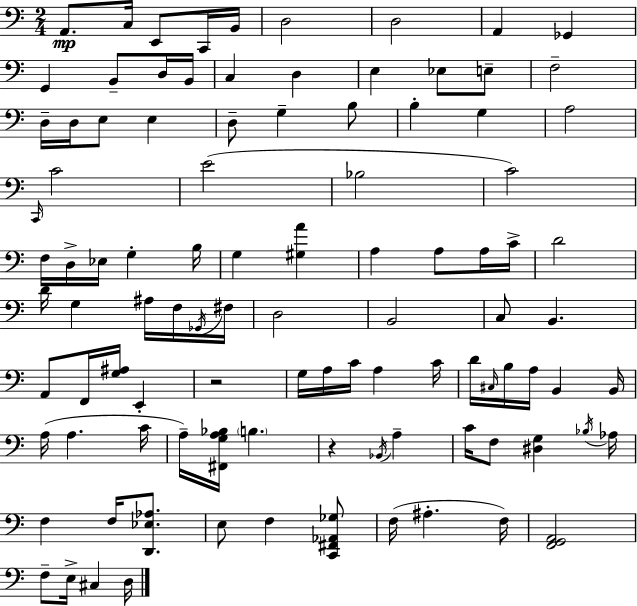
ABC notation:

X:1
T:
M:2/4
L:1/8
K:C clef=bass
!mp!A,,3/2 C,/2 E,, C,,/2 B,,/2 | D,4 | D,4 | A,,2 _G,,2 |
G,,2 !tenuto!B,, D,/2 B,,/2 | C,2 D,2 | E,2 _E, !tenuto!=E, | !tenuto!F,4 |
!tenuto!D,/2 D,/2 E, E,2 | !tenuto!D, !tenuto!G,2 B, | .B,2 G,2 | A,4 |
{C,,/2} C4 | (E4 | _B,4 | C4) |
F,/2 !accent!D,/2 _E,/2 .G,2 B,/2 | G,2 [^G,A]2 | A,2 A, A,/2 !accent!C/2 | D4 |
D/2 G,2 ^A,/2 F,/2 {/_G,,/2} ^F,/2 | D,4 | B,,4 | C, B,,3 |
A,, F,,/2 [G,^A,]/2 .E,,2 | z4 | G,/2 A,/2 C/2 A,2 C/2 | D/2 {^C,/2} B,/2 A,/2 B,,2 B,,/2 |
(A,/2 A,3 C/2 | !tenuto!A,/2) [^F,,G,A,_B,]/2 =B,3 | z2 {/_B,,/2} !tenuto!A,2 | C/2 F, [^D,G,]2 {/_B,/2} _A,/2 |
F,2 F,/2 [D,,_E,_A,]3/2 | E, F,2 [C,,^F,,_A,,_G,] | (F,/2 .^A,3 F,/2) | [F,,G,,A,,]4 |
!tenuto!F, !accent!E,/2 ^C,2 D,/2 |]